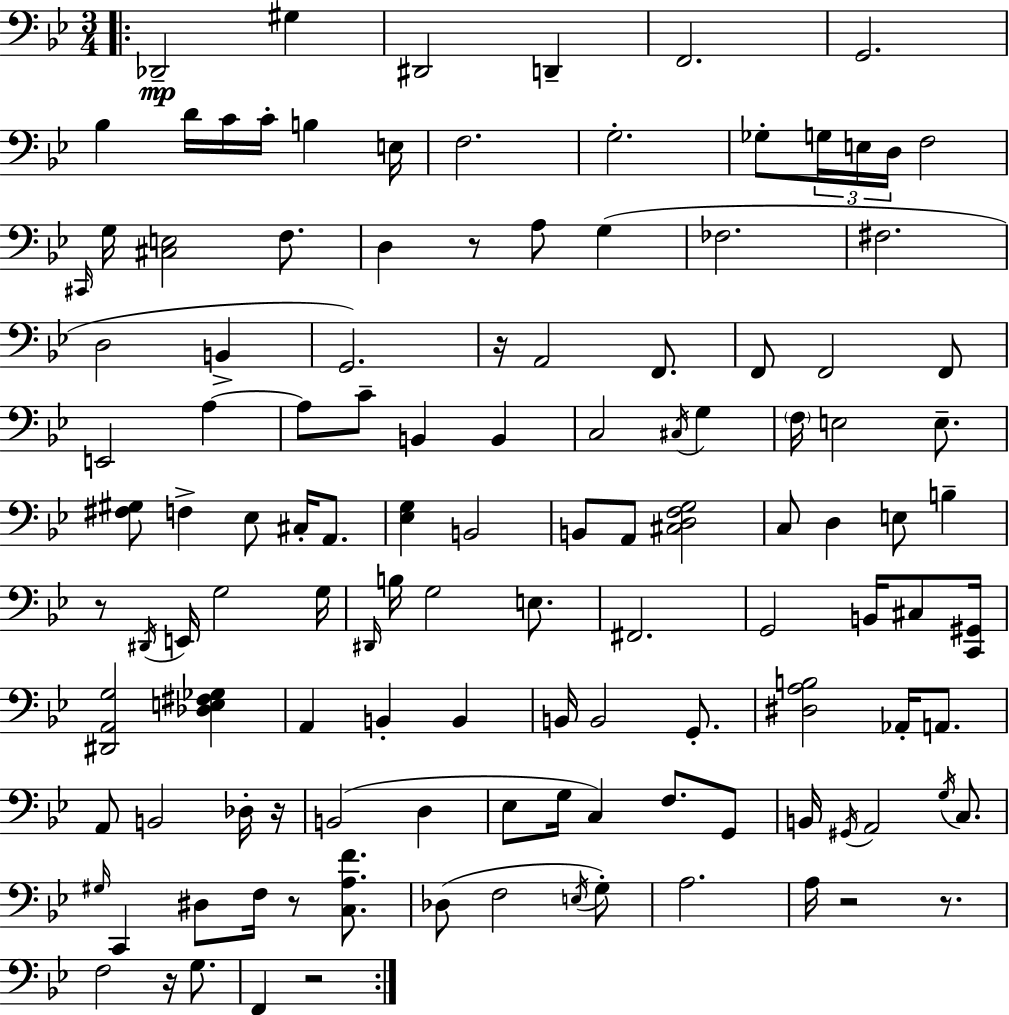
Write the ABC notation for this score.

X:1
T:
M:3/4
L:1/8
K:Bb clef=bass
|: !mp!!tenuto!_D,,4 ^G,2 | ^D,,4 !tenuto!=D,,2 | F,,6 | G,,6 |
B,2 D/2 C/2 .C/2 =B,2 =E,/2 | F,6 | .G,6 | ._G, (3=G,/2 =E,/2 D,/2 F,4 |
{^C,,/2} G,/2 [^C,=E,]4 F,3/2 | D,2 z A, (G,2 | _F,6 | ^F,6 |
D,4 !accent!=B,,2 | G,,6) | z/2 A,,4 F,,3/2 | F,, F,,4 F,, |
=E,,4 A,2- | A, !tenuto!C =B,,2 =B,,2 | C,4 {/^C,/2} G,2 | F,/2 =E,4 !tenuto!=E,3/2 |
[^F,^G,] !accent!=F,2 E, .^C,/2 A,,3/2 | [E,G,]2 =B,,4 | =B,, A,, [^C,D,F,G,]4 | C, D,2 =E, !tenuto!=B,2 |
z {/^D,,/2} =E,,/2 G,4 G,/2 | {^D,,/2} =B,/2 G,4 =E,3/2 | ^F,,6 | G,,4 =B,,/2 ^C, [=C,,^G,,]/2 |
[^D,,A,,G,]4 [_D,=E,^F,_G,]2 | A,,2 .=B,,2 =B,,2 | =B,,/2 =B,,4 .G,,3/2 | [^D,A,=B,]4 ._A,,/2 =A,,3/2 |
A,, =B,,4 ._D,/2 z/2 | (=B,,4 D,2 | E, G,/2 C,2) F,3/2 G,, | =B,,/2 {/^G,,/2} A,,4 {/=G,/2} C,3/2 |
{^G,/2} C,,2 ^D, F,/2 z [C,A,F]3/2 | (_D, F,4 {/=E,/2} .G,) | A,6 | A,/2 z4 z3/2 |
F,4 z/2 G,3/2 | F,,2 z4 :|